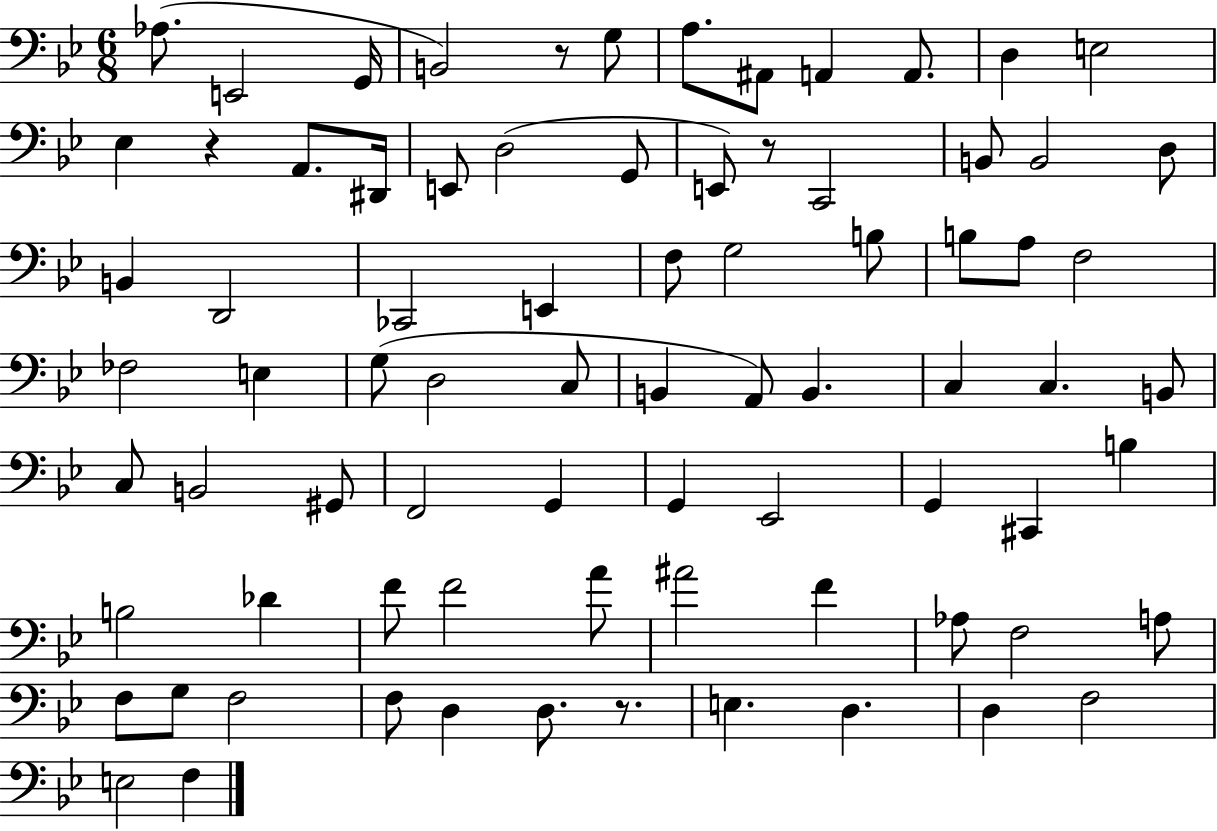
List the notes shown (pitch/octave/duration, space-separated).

Ab3/e. E2/h G2/s B2/h R/e G3/e A3/e. A#2/e A2/q A2/e. D3/q E3/h Eb3/q R/q A2/e. D#2/s E2/e D3/h G2/e E2/e R/e C2/h B2/e B2/h D3/e B2/q D2/h Cb2/h E2/q F3/e G3/h B3/e B3/e A3/e F3/h Fb3/h E3/q G3/e D3/h C3/e B2/q A2/e B2/q. C3/q C3/q. B2/e C3/e B2/h G#2/e F2/h G2/q G2/q Eb2/h G2/q C#2/q B3/q B3/h Db4/q F4/e F4/h A4/e A#4/h F4/q Ab3/e F3/h A3/e F3/e G3/e F3/h F3/e D3/q D3/e. R/e. E3/q. D3/q. D3/q F3/h E3/h F3/q